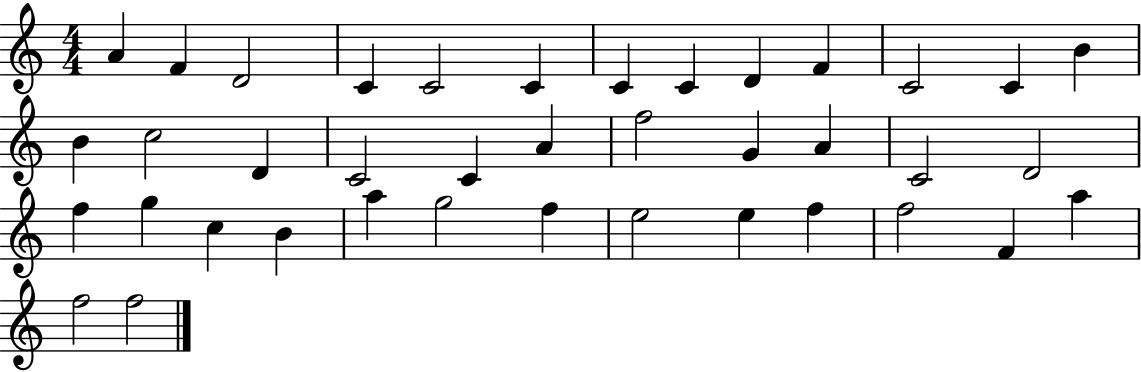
A4/q F4/q D4/h C4/q C4/h C4/q C4/q C4/q D4/q F4/q C4/h C4/q B4/q B4/q C5/h D4/q C4/h C4/q A4/q F5/h G4/q A4/q C4/h D4/h F5/q G5/q C5/q B4/q A5/q G5/h F5/q E5/h E5/q F5/q F5/h F4/q A5/q F5/h F5/h